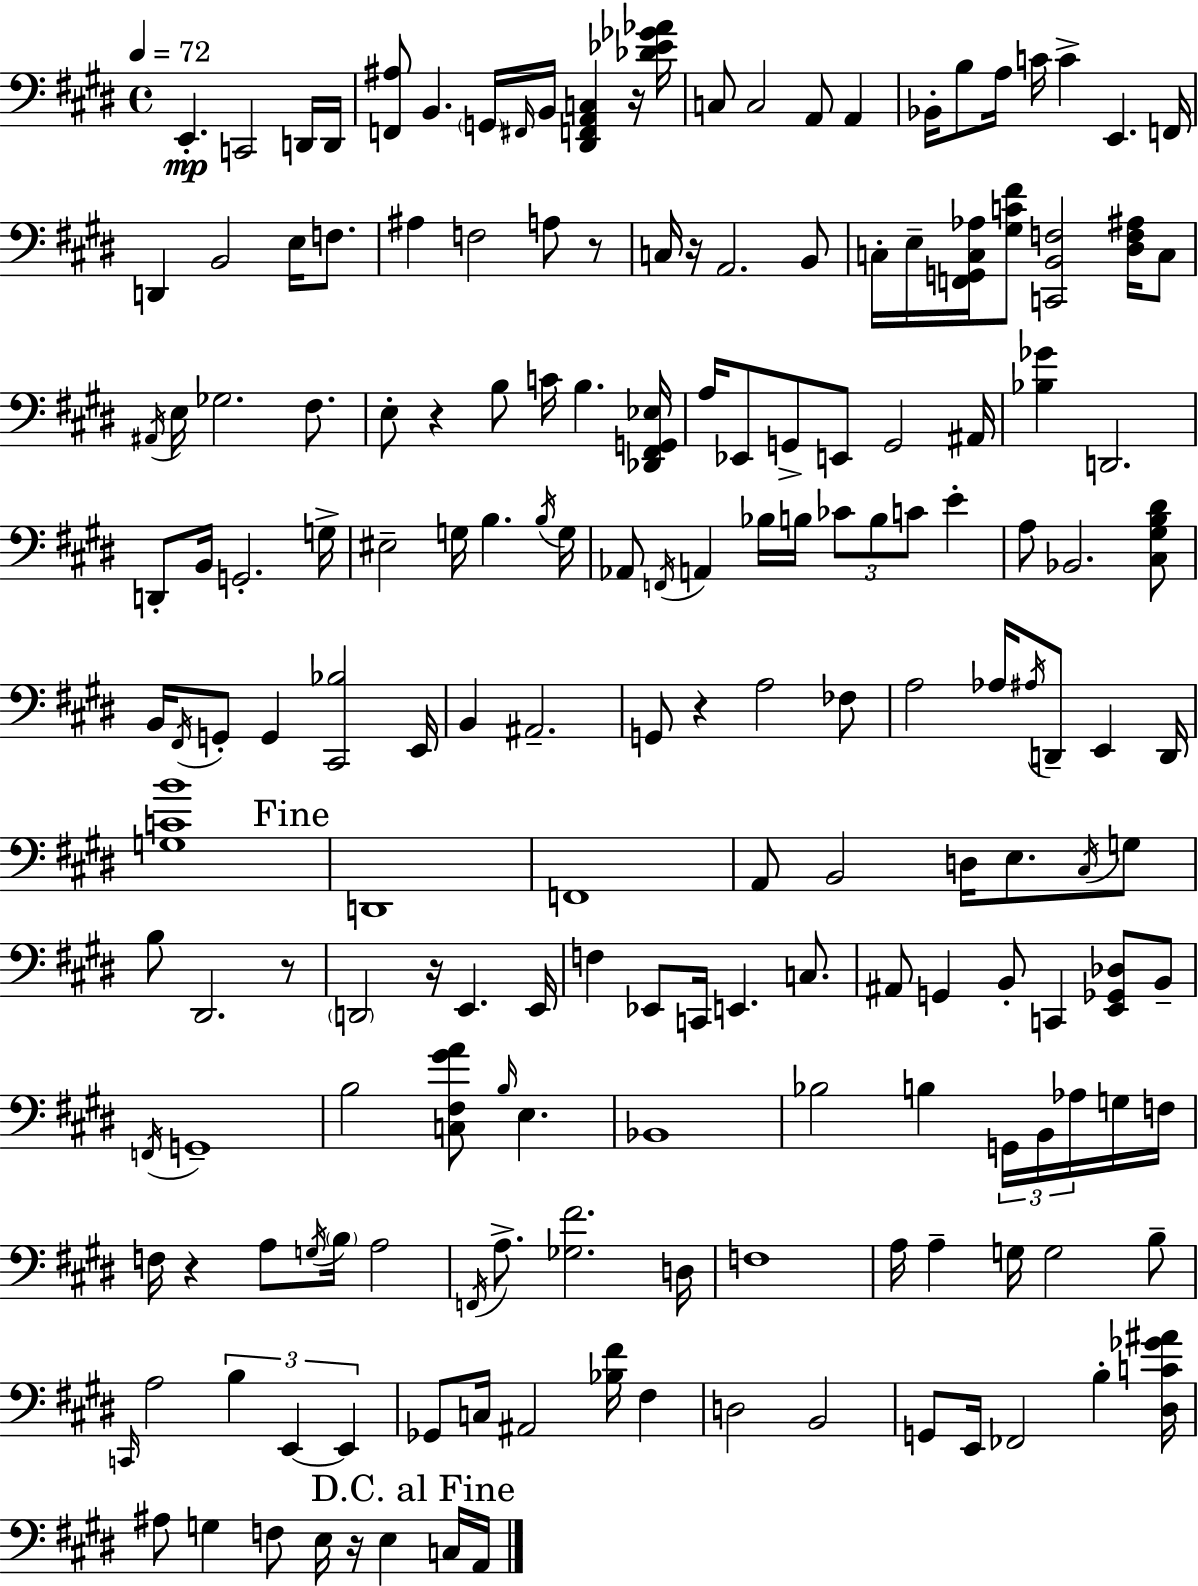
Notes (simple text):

E2/q. C2/h D2/s D2/s [F2,A#3]/e B2/q. G2/s {F#2/s} B2/s [D#2,F2,A2,C3]/q R/s [Db4,Eb4,Gb4,Ab4]/s C3/e C3/h A2/e A2/q Bb2/s B3/e A3/s C4/s C4/q E2/q. F2/s D2/q B2/h E3/s F3/e. A#3/q F3/h A3/e R/e C3/s R/s A2/h. B2/e C3/s E3/s [F2,G2,C3,Ab3]/s [G#3,C4,F#4]/e [C2,B2,F3]/h [D#3,F3,A#3]/s C3/e {A#2/s} E3/s Gb3/h. F#3/e. E3/e R/q B3/e C4/s B3/q. [Db2,F#2,G2,Eb3]/s A3/s Eb2/e G2/e E2/e G2/h A#2/s [Bb3,Gb4]/q D2/h. D2/e B2/s G2/h. G3/s E#3/h G3/s B3/q. {B3/s} G3/s Ab2/e {F2/s} A2/q Bb3/s B3/s 3(Cb4/e B3/e C4/e) E4/q A3/e Bb2/h. [C#3,G#3,B3,D#4]/e B2/s {F#2/s} G2/e G2/q [C#2,Bb3]/h E2/s B2/q A#2/h. G2/e R/q A3/h Fb3/e A3/h Ab3/s {A#3/s} D2/e E2/q D2/s [G3,C4,B4]/w D2/w F2/w A2/e B2/h D3/s E3/e. {C#3/s} G3/e B3/e D#2/h. R/e D2/h R/s E2/q. E2/s F3/q Eb2/e C2/s E2/q. C3/e. A#2/e G2/q B2/e C2/q [E2,Gb2,Db3]/e B2/e {F2/s} G2/w B3/h [C3,F#3,G#4,A4]/e {B3/s} E3/q. Bb2/w Bb3/h B3/q 3(G2/s B2/s Ab3/s) G3/s F3/s F3/s R/q A3/e {G3/s} B3/s A3/h {F2/s} A3/e. [Gb3,F#4]/h. D3/s F3/w A3/s A3/q G3/s G3/h B3/e {C2/s} A3/h 3(B3/q E2/q E2/q) Gb2/e C3/s A#2/h [Bb3,F#4]/s F#3/q D3/h B2/h G2/e E2/s Fb2/h B3/q [D#3,C4,Gb4,A#4]/s A#3/e G3/q F3/e E3/s R/s E3/q C3/s A2/s